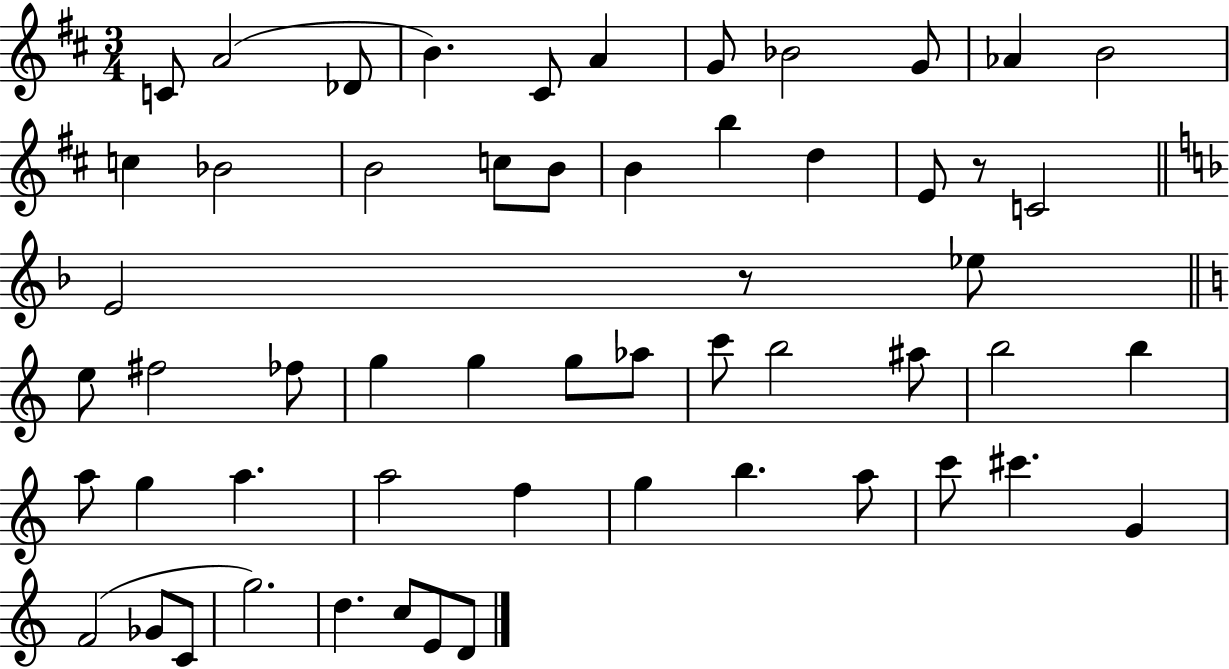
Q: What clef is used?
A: treble